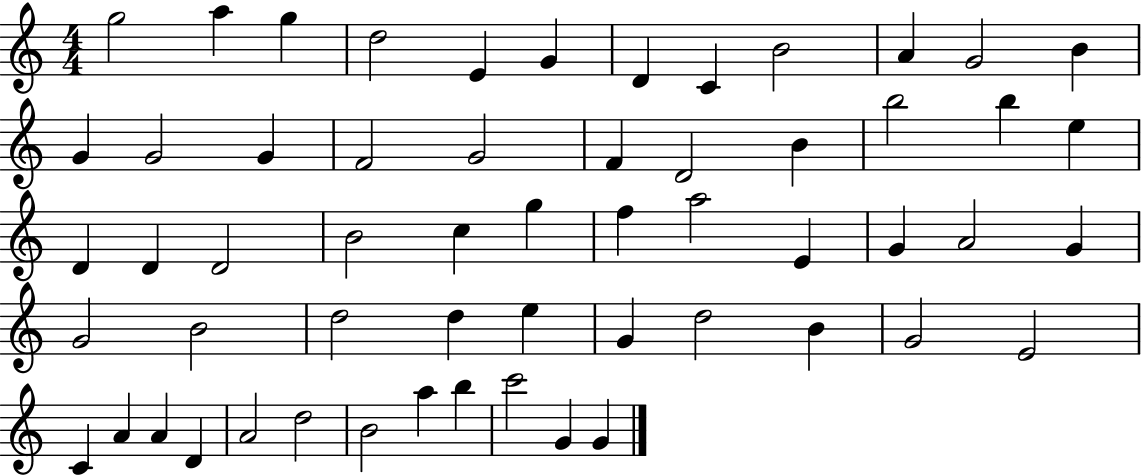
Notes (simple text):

G5/h A5/q G5/q D5/h E4/q G4/q D4/q C4/q B4/h A4/q G4/h B4/q G4/q G4/h G4/q F4/h G4/h F4/q D4/h B4/q B5/h B5/q E5/q D4/q D4/q D4/h B4/h C5/q G5/q F5/q A5/h E4/q G4/q A4/h G4/q G4/h B4/h D5/h D5/q E5/q G4/q D5/h B4/q G4/h E4/h C4/q A4/q A4/q D4/q A4/h D5/h B4/h A5/q B5/q C6/h G4/q G4/q